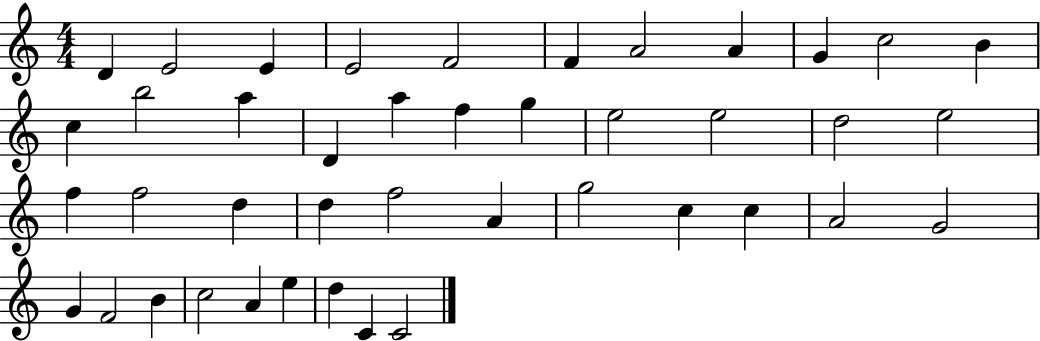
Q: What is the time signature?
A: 4/4